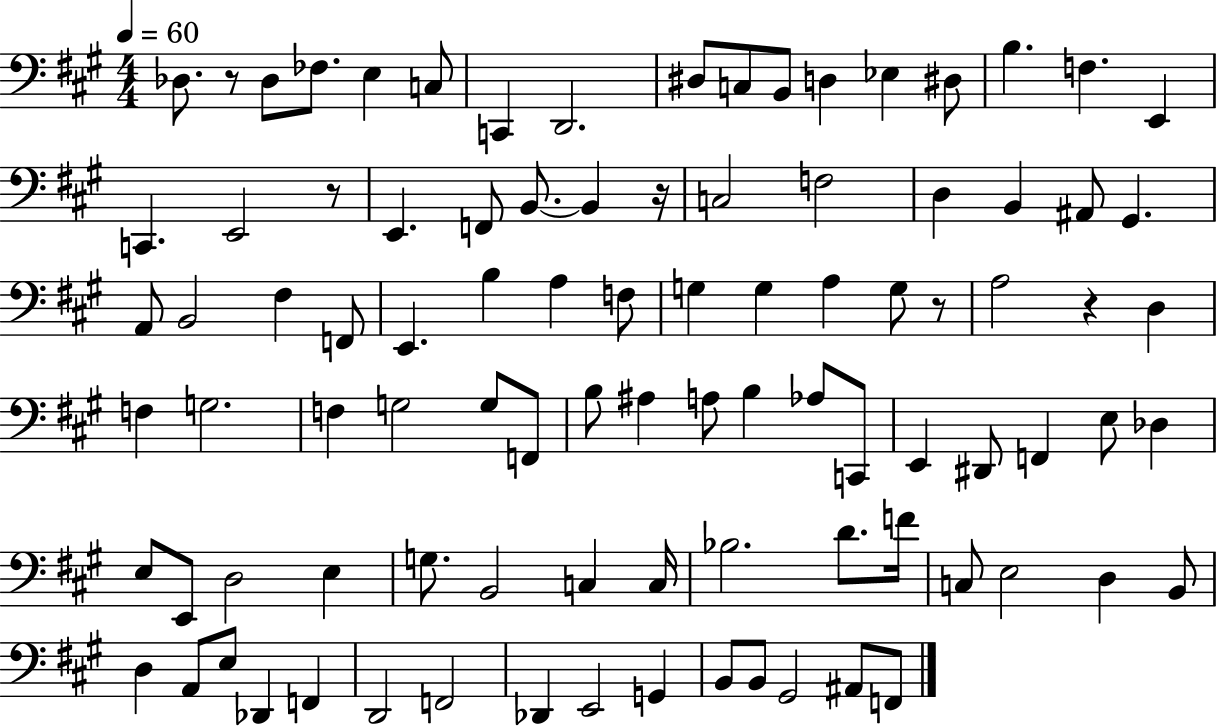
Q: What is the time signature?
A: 4/4